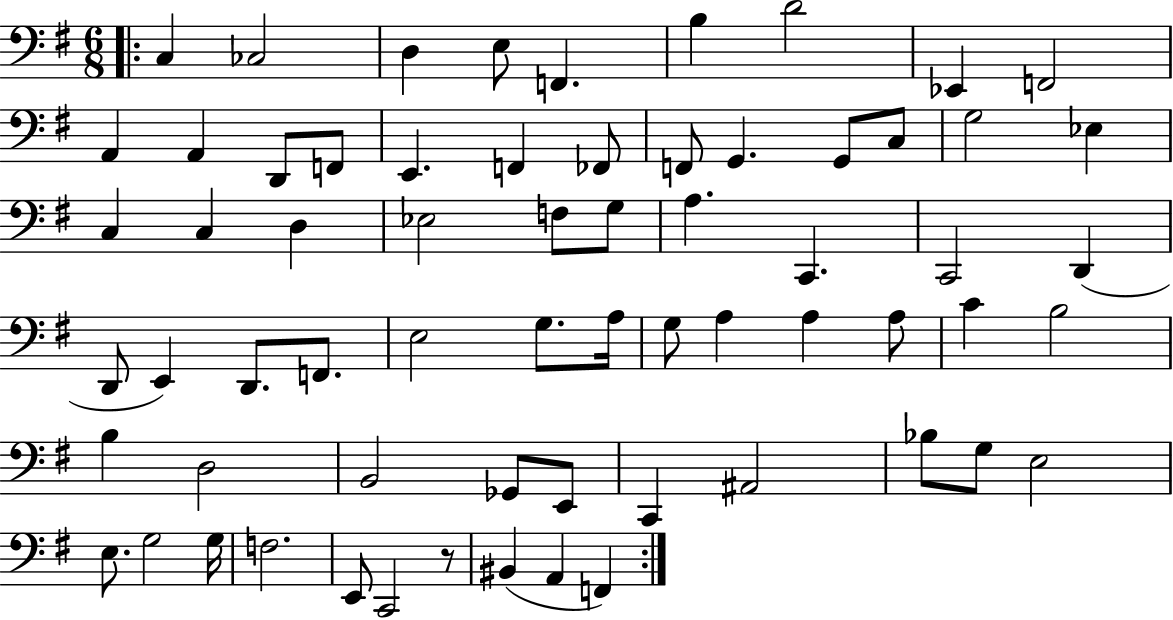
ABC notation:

X:1
T:
M:6/8
L:1/8
K:G clef=bass
|: C,2 _C,4 | D,2 E, =F,,3 | B,2 D4 | _E,,2 =F,,4 |
A,,2 A,,2 D,, =F,, | E,,3 =F,,2 _F,, | =F,, G,,3 G,, C, | G,4 _E,2 |
C,2 C,2 D,2 | _E,4 =F, G, | A,3 C,,3 | C,,4 (D,,2 |
D,, E,,2) D,,3/2 =F,,3/2 | E,4 G,3/2 A,/2 | G, A,2 A,2 A, | C2 B,4 |
B,2 D,4 | B,,4 _G,, E,, | C,,2 ^A,,4 | _B, G, E,4 |
E,3/2 G,4 G,/2 | =F,6 | E,, C,,4 z | (^B,,2 A,,2 =F,,2) :|